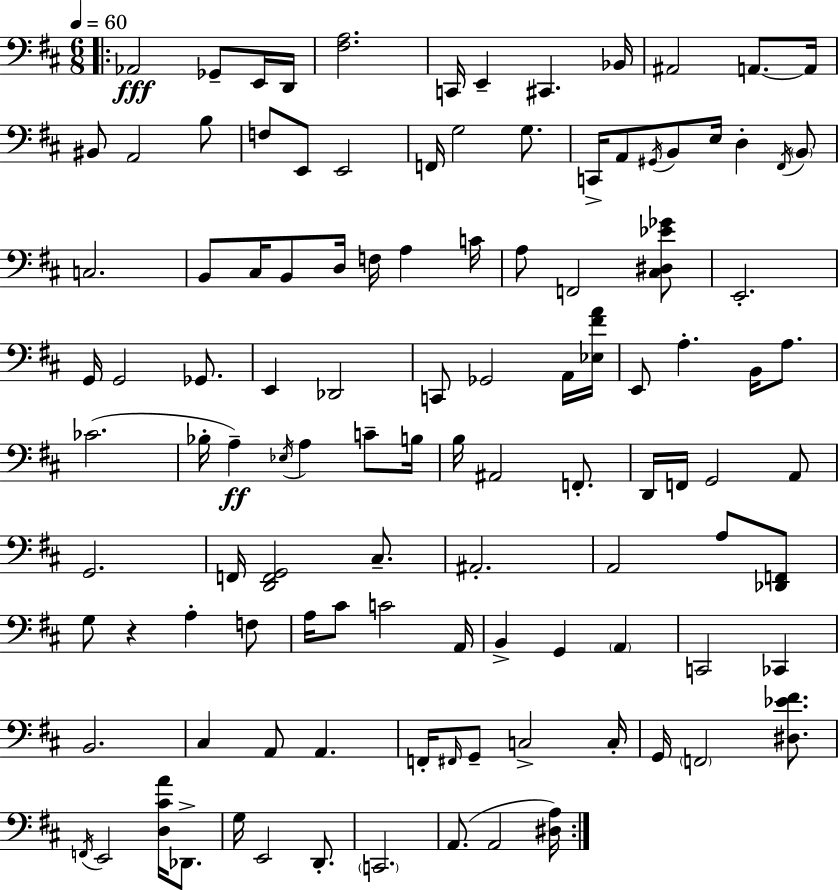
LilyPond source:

{
  \clef bass
  \numericTimeSignature
  \time 6/8
  \key d \major
  \tempo 4 = 60
  \repeat volta 2 { \bar ".|:" aes,2\fff ges,8-- e,16 d,16 | <fis a>2. | c,16 e,4-- cis,4. bes,16 | ais,2 a,8.~ a,16 | \break bis,8 a,2 b8 | f8 e,8 e,2 | f,16 g2 g8. | c,16-> a,8 \acciaccatura { gis,16 } b,8 e16 d4-. \acciaccatura { fis,16 } \parenthesize b,8 | \break c2. | b,8 cis16 b,8 d16 f16 a4 c'16 | a8 f,2 <cis dis ees' ges'>8 | e,2.-. | \break g,16 g,2 ges,8. | e,4 des,2 | c,8 ges,2 a,16 <ees fis' a'>16 | e,8 a4.-. b,16 a8. | \break ces'2.( | bes16-. a4--\ff) \acciaccatura { ees16 } a4 c'8-- b16 | b16 ais,2 f,8.-. | d,16 f,16 g,2 a,8 | \break g,2. | f,16 <d, f, g,>2 cis8.-- | ais,2.-. | a,2 a8 <des, f,>8 | \break g8 r4 a4-. f8 | a16 cis'8 c'2 a,16 | b,4-> g,4 \parenthesize a,4 | c,2 ces,4 | \break b,2. | cis4 a,8 a,4. | f,16-. \grace { fis,16 } g,8-- c2-> c16-. | g,16 \parenthesize f,2 <dis ees' fis'>8. | \break \acciaccatura { f,16 } e,2 <d cis' a'>16 des,8.-> | g16 e,2 d,8.-. | \parenthesize c,2. | a,8.( a,2 <dis a>16) | \break }
}